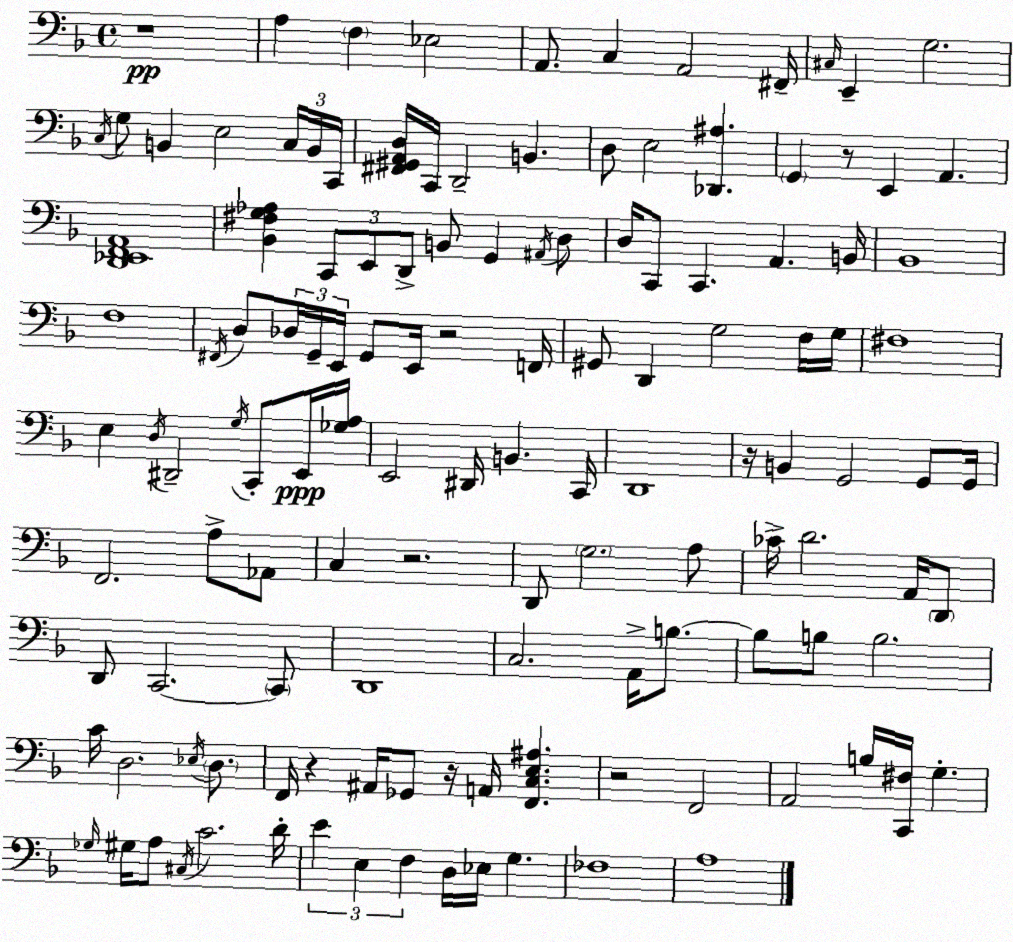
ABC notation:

X:1
T:
M:C
L:1/8
K:Dm clef=bass
!pp!z8 | A,2 F,2 _E,4 | A,,3/2 C,2 A,,4 !tenuto!^F,,/2 | {^C,/2} !tenuto!E,,2 G,6 |
{/C,/2} G, =B,,2 E,4 (3C,/2 =B,,/2 C,,/2 | [^F,,^G,,A,,D,]/2 C,,/2 !tenuto!D,,4 =B,,3 | D, E,4 [_D,,^A,]3 | G,,2 z E,,2 A,,3 |
[D,,_E,,F,,A,,]8 | [B,,^F,G,_A,]2 (3C,, E,, !accent!D,, =B,, G,,2 {/^A,,/2} D, | D,/2 C,, C,,3 A,,3 =B,,/2 | B,,8 |
F,8 | {/^F,,/2} D, (3_D,/2 !tenuto!G,,/2 E,,/2 G,, E,,/2 z4 =F,,/2 | ^G,, D,,2 =G,4 F,/2 =G,/2 | ^F,8 |
E,2 {/D,/2} !tenuto!^D,,4 {/G,/2} .C,, !ppp!E,,/2 [_G,A,]/2 | E,,4 ^D,,/2 =B,,3 C,,/2 | D,,8 | z/2 =B,,2 G,,4 G,, G,,/2 |
F,,6 !accent!A, _A,, | C,2 z6 | D,, G,6 A, | !accent!_C/2 D6 A,,/2 D,, |
D,, C,,6- C,, | D,,8 | C,6 !accent!A,,/2 =B,3/2- | =B, =B, =B,6 |
C/2 D,6 {/_E,/2} D,3/2 | F,,/2 z2 ^A,,/2 _G,, z/2 =A,,/2 [F,,C,E,^A,]3 | z4 F,,4 | A,,4 =B,/2 [C,,^F,]/2 .G,3 |
{_G,/2} ^G,/2 A, {/^C,/2} =C6 .D/2 | (3E2 E,2 F,2 D,/2 _E,/2 G,3 | _F,8 | A,8 |]